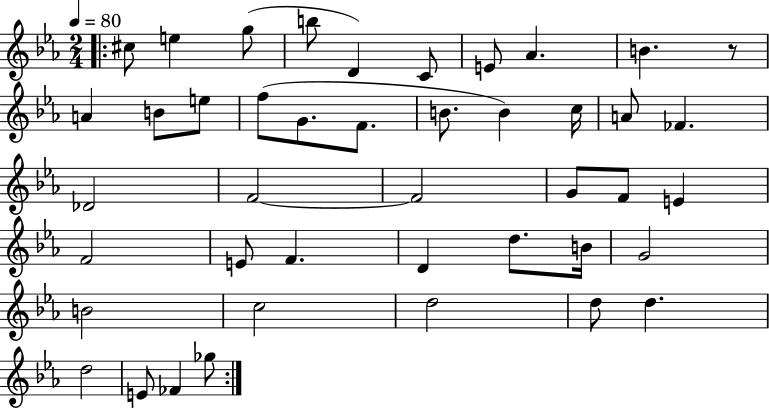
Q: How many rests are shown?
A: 1